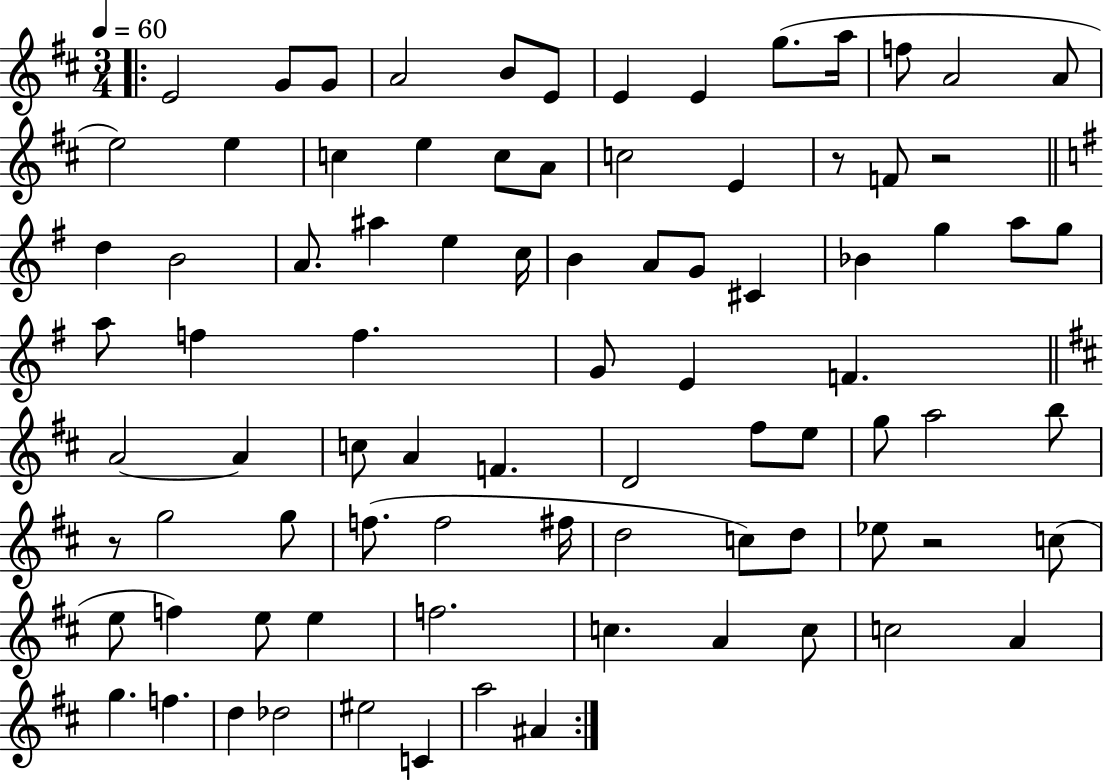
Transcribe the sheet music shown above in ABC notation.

X:1
T:
M:3/4
L:1/8
Q:1/4=60
K:D
|: E4 G G | A4 B E | E2 E2 (g3/2 a/2 | =f A4 A |
e4) e2 | =c2 e2 =c A | =c4 E2 | z =F z4 ||
K:Em
d2 B4 | A3/2 ^a2 e2 c/2 | B2 A G ^C2 | _B2 g2 a g |
a =f2 =f3 | G E2 =F3 ||
K:D
A4- A2 | =c A2 =F3 | D4 f e | g a4 b |
z g4 g | (=f3/2 =f4 ^f/2 | d4 =c) d | _e z4 (=c |
e =f2) e e2 | =f6 | =c3 A2 =c | =c4 A2 |
g3 =f3 | d2 _d4 | ^e4 =C2 | a4 ^A2 :|